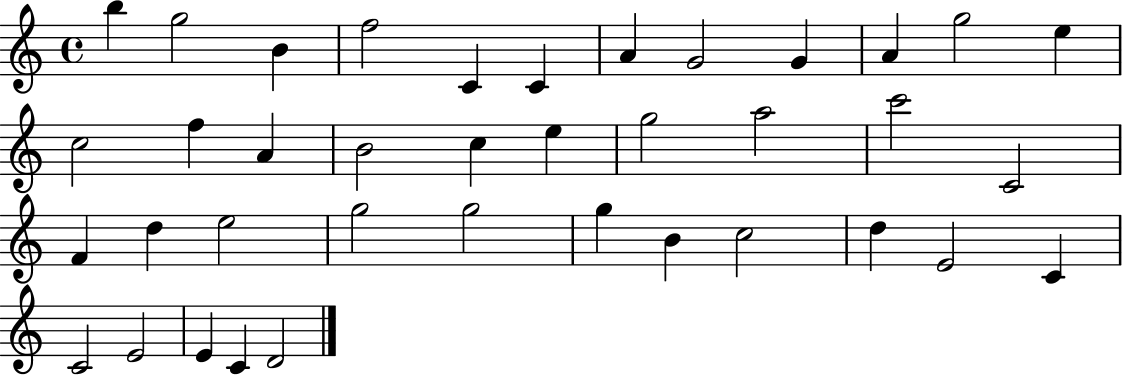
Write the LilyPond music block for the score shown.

{
  \clef treble
  \time 4/4
  \defaultTimeSignature
  \key c \major
  b''4 g''2 b'4 | f''2 c'4 c'4 | a'4 g'2 g'4 | a'4 g''2 e''4 | \break c''2 f''4 a'4 | b'2 c''4 e''4 | g''2 a''2 | c'''2 c'2 | \break f'4 d''4 e''2 | g''2 g''2 | g''4 b'4 c''2 | d''4 e'2 c'4 | \break c'2 e'2 | e'4 c'4 d'2 | \bar "|."
}